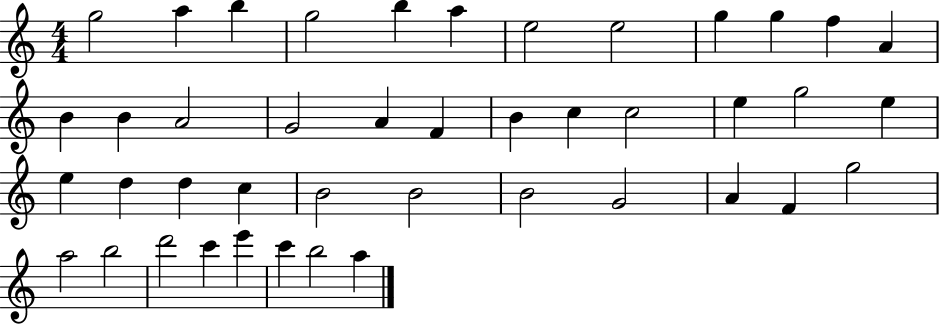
X:1
T:
M:4/4
L:1/8
K:C
g4 a2 b2 | g4 b2 a2 | e4 e4 | g2 g2 f2 A2 |
B2 B2 A4 | G4 A2 F2 | B2 c2 c4 | e2 g4 e2 |
e2 d2 d2 c2 | B4 B4 | B4 G4 | A2 F2 g4 |
a4 b4 | d'4 c'2 e'2 | c'2 b4 a2 |]